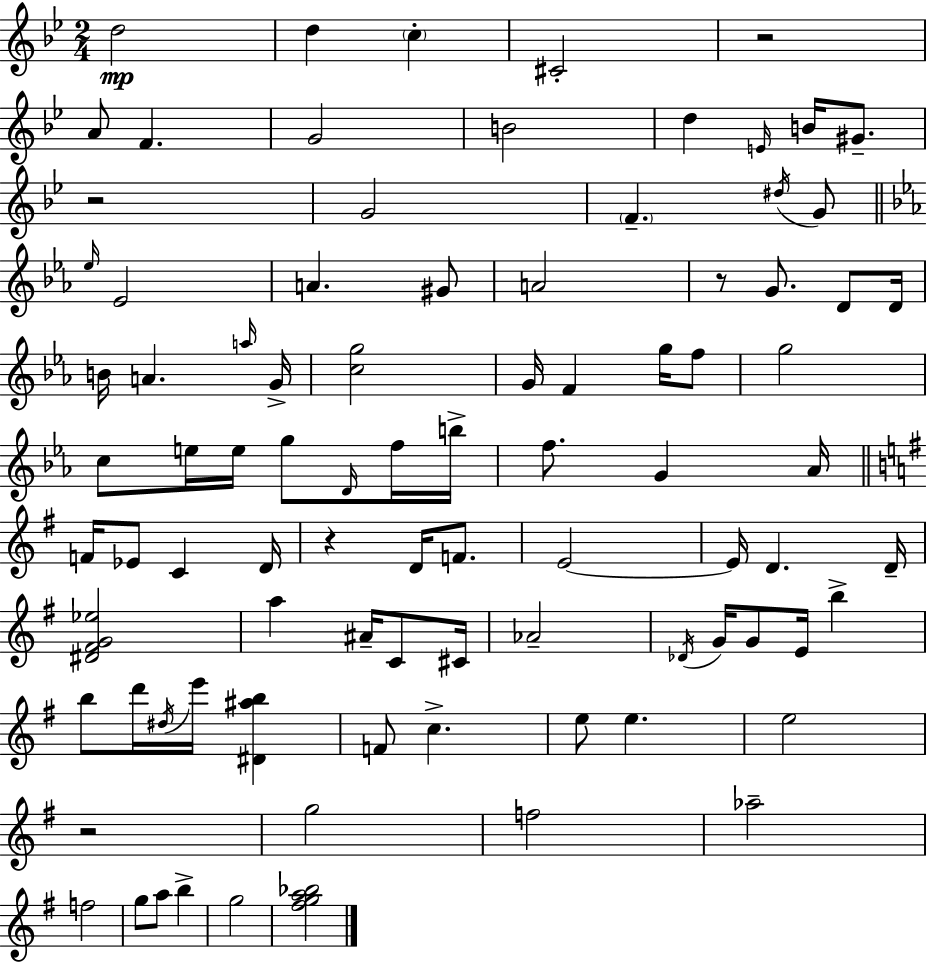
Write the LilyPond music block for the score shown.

{
  \clef treble
  \numericTimeSignature
  \time 2/4
  \key g \minor
  d''2\mp | d''4 \parenthesize c''4-. | cis'2-. | r2 | \break a'8 f'4. | g'2 | b'2 | d''4 \grace { e'16 } b'16 gis'8.-- | \break r2 | g'2 | \parenthesize f'4.-- \acciaccatura { dis''16 } g'8 | \bar "||" \break \key ees \major \grace { ees''16 } ees'2 | a'4. gis'8 | a'2 | r8 g'8. d'8 d'16 | \break b'16 a'4. \grace { a''16 } g'16-> | <c'' g''>2 | g'16 f'4 g''16 f''8 | g''2 | \break c''8 e''16 e''16 g''8 \grace { d'16 } f''16 b''16-> | f''8. g'4 aes'16 | \bar "||" \break \key g \major f'16 ees'8 c'4 d'16 | r4 d'16 f'8. | e'2~ | e'16 d'4. d'16-- | \break <dis' fis' g' ees''>2 | a''4 ais'16-- c'8 cis'16 | aes'2-- | \acciaccatura { des'16 } g'16 g'8 e'16 b''4-> | \break b''8 d'''16 \acciaccatura { dis''16 } e'''16 <dis' ais'' b''>4 | f'8 c''4.-> | e''8 e''4. | e''2 | \break r2 | g''2 | f''2 | aes''2-- | \break f''2 | g''8 a''8 b''4-> | g''2 | <fis'' g'' a'' bes''>2 | \break \bar "|."
}